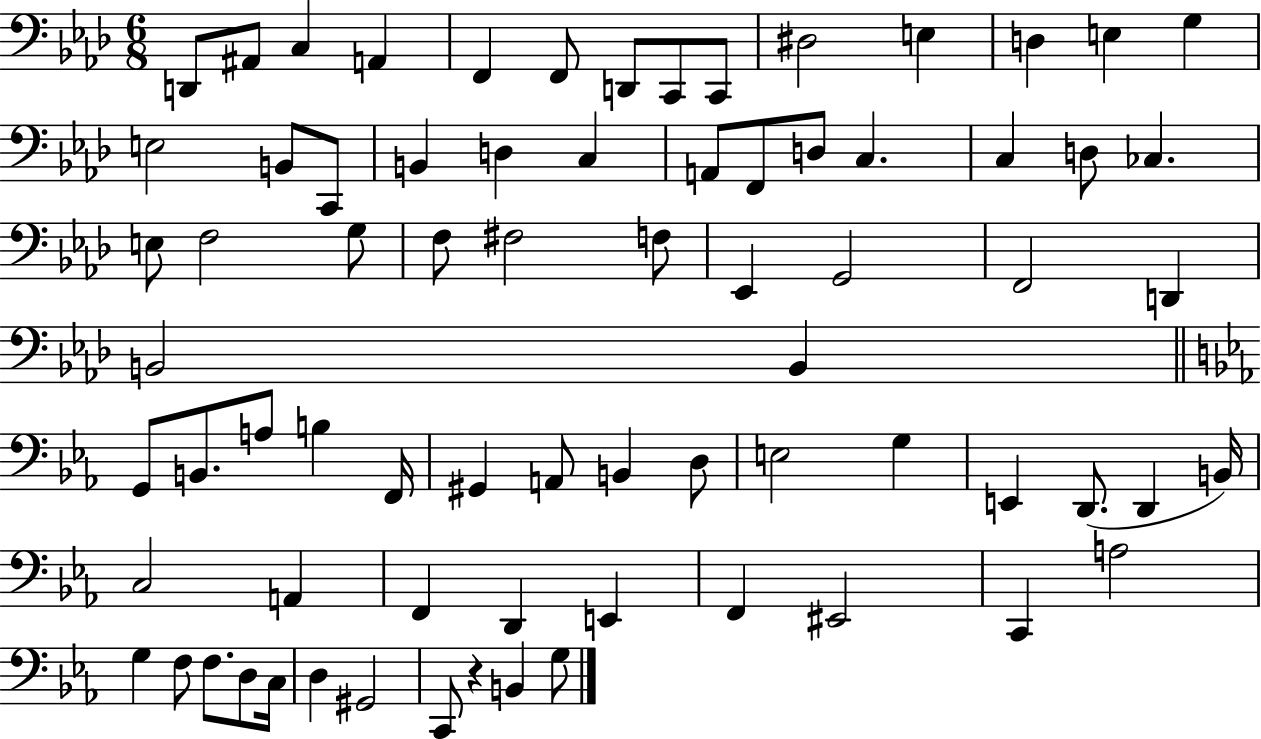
{
  \clef bass
  \numericTimeSignature
  \time 6/8
  \key aes \major
  d,8 ais,8 c4 a,4 | f,4 f,8 d,8 c,8 c,8 | dis2 e4 | d4 e4 g4 | \break e2 b,8 c,8 | b,4 d4 c4 | a,8 f,8 d8 c4. | c4 d8 ces4. | \break e8 f2 g8 | f8 fis2 f8 | ees,4 g,2 | f,2 d,4 | \break b,2 b,4 | \bar "||" \break \key ees \major g,8 b,8. a8 b4 f,16 | gis,4 a,8 b,4 d8 | e2 g4 | e,4 d,8.( d,4 b,16) | \break c2 a,4 | f,4 d,4 e,4 | f,4 eis,2 | c,4 a2 | \break g4 f8 f8. d8 c16 | d4 gis,2 | c,8 r4 b,4 g8 | \bar "|."
}